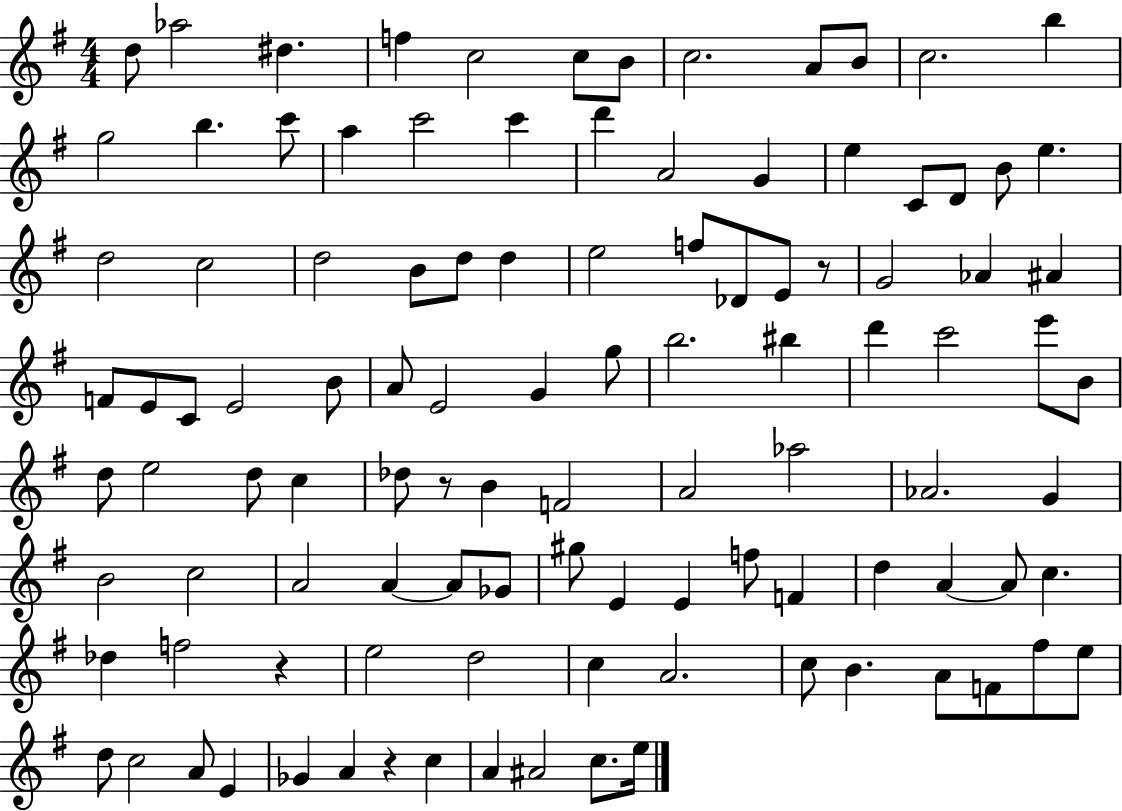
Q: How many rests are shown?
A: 4